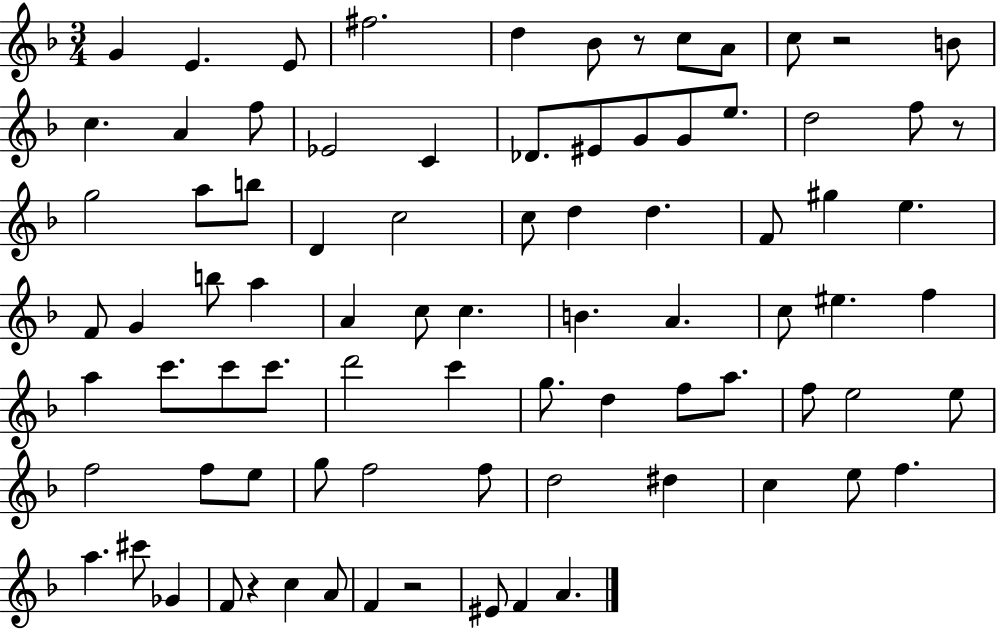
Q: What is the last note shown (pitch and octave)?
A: A4